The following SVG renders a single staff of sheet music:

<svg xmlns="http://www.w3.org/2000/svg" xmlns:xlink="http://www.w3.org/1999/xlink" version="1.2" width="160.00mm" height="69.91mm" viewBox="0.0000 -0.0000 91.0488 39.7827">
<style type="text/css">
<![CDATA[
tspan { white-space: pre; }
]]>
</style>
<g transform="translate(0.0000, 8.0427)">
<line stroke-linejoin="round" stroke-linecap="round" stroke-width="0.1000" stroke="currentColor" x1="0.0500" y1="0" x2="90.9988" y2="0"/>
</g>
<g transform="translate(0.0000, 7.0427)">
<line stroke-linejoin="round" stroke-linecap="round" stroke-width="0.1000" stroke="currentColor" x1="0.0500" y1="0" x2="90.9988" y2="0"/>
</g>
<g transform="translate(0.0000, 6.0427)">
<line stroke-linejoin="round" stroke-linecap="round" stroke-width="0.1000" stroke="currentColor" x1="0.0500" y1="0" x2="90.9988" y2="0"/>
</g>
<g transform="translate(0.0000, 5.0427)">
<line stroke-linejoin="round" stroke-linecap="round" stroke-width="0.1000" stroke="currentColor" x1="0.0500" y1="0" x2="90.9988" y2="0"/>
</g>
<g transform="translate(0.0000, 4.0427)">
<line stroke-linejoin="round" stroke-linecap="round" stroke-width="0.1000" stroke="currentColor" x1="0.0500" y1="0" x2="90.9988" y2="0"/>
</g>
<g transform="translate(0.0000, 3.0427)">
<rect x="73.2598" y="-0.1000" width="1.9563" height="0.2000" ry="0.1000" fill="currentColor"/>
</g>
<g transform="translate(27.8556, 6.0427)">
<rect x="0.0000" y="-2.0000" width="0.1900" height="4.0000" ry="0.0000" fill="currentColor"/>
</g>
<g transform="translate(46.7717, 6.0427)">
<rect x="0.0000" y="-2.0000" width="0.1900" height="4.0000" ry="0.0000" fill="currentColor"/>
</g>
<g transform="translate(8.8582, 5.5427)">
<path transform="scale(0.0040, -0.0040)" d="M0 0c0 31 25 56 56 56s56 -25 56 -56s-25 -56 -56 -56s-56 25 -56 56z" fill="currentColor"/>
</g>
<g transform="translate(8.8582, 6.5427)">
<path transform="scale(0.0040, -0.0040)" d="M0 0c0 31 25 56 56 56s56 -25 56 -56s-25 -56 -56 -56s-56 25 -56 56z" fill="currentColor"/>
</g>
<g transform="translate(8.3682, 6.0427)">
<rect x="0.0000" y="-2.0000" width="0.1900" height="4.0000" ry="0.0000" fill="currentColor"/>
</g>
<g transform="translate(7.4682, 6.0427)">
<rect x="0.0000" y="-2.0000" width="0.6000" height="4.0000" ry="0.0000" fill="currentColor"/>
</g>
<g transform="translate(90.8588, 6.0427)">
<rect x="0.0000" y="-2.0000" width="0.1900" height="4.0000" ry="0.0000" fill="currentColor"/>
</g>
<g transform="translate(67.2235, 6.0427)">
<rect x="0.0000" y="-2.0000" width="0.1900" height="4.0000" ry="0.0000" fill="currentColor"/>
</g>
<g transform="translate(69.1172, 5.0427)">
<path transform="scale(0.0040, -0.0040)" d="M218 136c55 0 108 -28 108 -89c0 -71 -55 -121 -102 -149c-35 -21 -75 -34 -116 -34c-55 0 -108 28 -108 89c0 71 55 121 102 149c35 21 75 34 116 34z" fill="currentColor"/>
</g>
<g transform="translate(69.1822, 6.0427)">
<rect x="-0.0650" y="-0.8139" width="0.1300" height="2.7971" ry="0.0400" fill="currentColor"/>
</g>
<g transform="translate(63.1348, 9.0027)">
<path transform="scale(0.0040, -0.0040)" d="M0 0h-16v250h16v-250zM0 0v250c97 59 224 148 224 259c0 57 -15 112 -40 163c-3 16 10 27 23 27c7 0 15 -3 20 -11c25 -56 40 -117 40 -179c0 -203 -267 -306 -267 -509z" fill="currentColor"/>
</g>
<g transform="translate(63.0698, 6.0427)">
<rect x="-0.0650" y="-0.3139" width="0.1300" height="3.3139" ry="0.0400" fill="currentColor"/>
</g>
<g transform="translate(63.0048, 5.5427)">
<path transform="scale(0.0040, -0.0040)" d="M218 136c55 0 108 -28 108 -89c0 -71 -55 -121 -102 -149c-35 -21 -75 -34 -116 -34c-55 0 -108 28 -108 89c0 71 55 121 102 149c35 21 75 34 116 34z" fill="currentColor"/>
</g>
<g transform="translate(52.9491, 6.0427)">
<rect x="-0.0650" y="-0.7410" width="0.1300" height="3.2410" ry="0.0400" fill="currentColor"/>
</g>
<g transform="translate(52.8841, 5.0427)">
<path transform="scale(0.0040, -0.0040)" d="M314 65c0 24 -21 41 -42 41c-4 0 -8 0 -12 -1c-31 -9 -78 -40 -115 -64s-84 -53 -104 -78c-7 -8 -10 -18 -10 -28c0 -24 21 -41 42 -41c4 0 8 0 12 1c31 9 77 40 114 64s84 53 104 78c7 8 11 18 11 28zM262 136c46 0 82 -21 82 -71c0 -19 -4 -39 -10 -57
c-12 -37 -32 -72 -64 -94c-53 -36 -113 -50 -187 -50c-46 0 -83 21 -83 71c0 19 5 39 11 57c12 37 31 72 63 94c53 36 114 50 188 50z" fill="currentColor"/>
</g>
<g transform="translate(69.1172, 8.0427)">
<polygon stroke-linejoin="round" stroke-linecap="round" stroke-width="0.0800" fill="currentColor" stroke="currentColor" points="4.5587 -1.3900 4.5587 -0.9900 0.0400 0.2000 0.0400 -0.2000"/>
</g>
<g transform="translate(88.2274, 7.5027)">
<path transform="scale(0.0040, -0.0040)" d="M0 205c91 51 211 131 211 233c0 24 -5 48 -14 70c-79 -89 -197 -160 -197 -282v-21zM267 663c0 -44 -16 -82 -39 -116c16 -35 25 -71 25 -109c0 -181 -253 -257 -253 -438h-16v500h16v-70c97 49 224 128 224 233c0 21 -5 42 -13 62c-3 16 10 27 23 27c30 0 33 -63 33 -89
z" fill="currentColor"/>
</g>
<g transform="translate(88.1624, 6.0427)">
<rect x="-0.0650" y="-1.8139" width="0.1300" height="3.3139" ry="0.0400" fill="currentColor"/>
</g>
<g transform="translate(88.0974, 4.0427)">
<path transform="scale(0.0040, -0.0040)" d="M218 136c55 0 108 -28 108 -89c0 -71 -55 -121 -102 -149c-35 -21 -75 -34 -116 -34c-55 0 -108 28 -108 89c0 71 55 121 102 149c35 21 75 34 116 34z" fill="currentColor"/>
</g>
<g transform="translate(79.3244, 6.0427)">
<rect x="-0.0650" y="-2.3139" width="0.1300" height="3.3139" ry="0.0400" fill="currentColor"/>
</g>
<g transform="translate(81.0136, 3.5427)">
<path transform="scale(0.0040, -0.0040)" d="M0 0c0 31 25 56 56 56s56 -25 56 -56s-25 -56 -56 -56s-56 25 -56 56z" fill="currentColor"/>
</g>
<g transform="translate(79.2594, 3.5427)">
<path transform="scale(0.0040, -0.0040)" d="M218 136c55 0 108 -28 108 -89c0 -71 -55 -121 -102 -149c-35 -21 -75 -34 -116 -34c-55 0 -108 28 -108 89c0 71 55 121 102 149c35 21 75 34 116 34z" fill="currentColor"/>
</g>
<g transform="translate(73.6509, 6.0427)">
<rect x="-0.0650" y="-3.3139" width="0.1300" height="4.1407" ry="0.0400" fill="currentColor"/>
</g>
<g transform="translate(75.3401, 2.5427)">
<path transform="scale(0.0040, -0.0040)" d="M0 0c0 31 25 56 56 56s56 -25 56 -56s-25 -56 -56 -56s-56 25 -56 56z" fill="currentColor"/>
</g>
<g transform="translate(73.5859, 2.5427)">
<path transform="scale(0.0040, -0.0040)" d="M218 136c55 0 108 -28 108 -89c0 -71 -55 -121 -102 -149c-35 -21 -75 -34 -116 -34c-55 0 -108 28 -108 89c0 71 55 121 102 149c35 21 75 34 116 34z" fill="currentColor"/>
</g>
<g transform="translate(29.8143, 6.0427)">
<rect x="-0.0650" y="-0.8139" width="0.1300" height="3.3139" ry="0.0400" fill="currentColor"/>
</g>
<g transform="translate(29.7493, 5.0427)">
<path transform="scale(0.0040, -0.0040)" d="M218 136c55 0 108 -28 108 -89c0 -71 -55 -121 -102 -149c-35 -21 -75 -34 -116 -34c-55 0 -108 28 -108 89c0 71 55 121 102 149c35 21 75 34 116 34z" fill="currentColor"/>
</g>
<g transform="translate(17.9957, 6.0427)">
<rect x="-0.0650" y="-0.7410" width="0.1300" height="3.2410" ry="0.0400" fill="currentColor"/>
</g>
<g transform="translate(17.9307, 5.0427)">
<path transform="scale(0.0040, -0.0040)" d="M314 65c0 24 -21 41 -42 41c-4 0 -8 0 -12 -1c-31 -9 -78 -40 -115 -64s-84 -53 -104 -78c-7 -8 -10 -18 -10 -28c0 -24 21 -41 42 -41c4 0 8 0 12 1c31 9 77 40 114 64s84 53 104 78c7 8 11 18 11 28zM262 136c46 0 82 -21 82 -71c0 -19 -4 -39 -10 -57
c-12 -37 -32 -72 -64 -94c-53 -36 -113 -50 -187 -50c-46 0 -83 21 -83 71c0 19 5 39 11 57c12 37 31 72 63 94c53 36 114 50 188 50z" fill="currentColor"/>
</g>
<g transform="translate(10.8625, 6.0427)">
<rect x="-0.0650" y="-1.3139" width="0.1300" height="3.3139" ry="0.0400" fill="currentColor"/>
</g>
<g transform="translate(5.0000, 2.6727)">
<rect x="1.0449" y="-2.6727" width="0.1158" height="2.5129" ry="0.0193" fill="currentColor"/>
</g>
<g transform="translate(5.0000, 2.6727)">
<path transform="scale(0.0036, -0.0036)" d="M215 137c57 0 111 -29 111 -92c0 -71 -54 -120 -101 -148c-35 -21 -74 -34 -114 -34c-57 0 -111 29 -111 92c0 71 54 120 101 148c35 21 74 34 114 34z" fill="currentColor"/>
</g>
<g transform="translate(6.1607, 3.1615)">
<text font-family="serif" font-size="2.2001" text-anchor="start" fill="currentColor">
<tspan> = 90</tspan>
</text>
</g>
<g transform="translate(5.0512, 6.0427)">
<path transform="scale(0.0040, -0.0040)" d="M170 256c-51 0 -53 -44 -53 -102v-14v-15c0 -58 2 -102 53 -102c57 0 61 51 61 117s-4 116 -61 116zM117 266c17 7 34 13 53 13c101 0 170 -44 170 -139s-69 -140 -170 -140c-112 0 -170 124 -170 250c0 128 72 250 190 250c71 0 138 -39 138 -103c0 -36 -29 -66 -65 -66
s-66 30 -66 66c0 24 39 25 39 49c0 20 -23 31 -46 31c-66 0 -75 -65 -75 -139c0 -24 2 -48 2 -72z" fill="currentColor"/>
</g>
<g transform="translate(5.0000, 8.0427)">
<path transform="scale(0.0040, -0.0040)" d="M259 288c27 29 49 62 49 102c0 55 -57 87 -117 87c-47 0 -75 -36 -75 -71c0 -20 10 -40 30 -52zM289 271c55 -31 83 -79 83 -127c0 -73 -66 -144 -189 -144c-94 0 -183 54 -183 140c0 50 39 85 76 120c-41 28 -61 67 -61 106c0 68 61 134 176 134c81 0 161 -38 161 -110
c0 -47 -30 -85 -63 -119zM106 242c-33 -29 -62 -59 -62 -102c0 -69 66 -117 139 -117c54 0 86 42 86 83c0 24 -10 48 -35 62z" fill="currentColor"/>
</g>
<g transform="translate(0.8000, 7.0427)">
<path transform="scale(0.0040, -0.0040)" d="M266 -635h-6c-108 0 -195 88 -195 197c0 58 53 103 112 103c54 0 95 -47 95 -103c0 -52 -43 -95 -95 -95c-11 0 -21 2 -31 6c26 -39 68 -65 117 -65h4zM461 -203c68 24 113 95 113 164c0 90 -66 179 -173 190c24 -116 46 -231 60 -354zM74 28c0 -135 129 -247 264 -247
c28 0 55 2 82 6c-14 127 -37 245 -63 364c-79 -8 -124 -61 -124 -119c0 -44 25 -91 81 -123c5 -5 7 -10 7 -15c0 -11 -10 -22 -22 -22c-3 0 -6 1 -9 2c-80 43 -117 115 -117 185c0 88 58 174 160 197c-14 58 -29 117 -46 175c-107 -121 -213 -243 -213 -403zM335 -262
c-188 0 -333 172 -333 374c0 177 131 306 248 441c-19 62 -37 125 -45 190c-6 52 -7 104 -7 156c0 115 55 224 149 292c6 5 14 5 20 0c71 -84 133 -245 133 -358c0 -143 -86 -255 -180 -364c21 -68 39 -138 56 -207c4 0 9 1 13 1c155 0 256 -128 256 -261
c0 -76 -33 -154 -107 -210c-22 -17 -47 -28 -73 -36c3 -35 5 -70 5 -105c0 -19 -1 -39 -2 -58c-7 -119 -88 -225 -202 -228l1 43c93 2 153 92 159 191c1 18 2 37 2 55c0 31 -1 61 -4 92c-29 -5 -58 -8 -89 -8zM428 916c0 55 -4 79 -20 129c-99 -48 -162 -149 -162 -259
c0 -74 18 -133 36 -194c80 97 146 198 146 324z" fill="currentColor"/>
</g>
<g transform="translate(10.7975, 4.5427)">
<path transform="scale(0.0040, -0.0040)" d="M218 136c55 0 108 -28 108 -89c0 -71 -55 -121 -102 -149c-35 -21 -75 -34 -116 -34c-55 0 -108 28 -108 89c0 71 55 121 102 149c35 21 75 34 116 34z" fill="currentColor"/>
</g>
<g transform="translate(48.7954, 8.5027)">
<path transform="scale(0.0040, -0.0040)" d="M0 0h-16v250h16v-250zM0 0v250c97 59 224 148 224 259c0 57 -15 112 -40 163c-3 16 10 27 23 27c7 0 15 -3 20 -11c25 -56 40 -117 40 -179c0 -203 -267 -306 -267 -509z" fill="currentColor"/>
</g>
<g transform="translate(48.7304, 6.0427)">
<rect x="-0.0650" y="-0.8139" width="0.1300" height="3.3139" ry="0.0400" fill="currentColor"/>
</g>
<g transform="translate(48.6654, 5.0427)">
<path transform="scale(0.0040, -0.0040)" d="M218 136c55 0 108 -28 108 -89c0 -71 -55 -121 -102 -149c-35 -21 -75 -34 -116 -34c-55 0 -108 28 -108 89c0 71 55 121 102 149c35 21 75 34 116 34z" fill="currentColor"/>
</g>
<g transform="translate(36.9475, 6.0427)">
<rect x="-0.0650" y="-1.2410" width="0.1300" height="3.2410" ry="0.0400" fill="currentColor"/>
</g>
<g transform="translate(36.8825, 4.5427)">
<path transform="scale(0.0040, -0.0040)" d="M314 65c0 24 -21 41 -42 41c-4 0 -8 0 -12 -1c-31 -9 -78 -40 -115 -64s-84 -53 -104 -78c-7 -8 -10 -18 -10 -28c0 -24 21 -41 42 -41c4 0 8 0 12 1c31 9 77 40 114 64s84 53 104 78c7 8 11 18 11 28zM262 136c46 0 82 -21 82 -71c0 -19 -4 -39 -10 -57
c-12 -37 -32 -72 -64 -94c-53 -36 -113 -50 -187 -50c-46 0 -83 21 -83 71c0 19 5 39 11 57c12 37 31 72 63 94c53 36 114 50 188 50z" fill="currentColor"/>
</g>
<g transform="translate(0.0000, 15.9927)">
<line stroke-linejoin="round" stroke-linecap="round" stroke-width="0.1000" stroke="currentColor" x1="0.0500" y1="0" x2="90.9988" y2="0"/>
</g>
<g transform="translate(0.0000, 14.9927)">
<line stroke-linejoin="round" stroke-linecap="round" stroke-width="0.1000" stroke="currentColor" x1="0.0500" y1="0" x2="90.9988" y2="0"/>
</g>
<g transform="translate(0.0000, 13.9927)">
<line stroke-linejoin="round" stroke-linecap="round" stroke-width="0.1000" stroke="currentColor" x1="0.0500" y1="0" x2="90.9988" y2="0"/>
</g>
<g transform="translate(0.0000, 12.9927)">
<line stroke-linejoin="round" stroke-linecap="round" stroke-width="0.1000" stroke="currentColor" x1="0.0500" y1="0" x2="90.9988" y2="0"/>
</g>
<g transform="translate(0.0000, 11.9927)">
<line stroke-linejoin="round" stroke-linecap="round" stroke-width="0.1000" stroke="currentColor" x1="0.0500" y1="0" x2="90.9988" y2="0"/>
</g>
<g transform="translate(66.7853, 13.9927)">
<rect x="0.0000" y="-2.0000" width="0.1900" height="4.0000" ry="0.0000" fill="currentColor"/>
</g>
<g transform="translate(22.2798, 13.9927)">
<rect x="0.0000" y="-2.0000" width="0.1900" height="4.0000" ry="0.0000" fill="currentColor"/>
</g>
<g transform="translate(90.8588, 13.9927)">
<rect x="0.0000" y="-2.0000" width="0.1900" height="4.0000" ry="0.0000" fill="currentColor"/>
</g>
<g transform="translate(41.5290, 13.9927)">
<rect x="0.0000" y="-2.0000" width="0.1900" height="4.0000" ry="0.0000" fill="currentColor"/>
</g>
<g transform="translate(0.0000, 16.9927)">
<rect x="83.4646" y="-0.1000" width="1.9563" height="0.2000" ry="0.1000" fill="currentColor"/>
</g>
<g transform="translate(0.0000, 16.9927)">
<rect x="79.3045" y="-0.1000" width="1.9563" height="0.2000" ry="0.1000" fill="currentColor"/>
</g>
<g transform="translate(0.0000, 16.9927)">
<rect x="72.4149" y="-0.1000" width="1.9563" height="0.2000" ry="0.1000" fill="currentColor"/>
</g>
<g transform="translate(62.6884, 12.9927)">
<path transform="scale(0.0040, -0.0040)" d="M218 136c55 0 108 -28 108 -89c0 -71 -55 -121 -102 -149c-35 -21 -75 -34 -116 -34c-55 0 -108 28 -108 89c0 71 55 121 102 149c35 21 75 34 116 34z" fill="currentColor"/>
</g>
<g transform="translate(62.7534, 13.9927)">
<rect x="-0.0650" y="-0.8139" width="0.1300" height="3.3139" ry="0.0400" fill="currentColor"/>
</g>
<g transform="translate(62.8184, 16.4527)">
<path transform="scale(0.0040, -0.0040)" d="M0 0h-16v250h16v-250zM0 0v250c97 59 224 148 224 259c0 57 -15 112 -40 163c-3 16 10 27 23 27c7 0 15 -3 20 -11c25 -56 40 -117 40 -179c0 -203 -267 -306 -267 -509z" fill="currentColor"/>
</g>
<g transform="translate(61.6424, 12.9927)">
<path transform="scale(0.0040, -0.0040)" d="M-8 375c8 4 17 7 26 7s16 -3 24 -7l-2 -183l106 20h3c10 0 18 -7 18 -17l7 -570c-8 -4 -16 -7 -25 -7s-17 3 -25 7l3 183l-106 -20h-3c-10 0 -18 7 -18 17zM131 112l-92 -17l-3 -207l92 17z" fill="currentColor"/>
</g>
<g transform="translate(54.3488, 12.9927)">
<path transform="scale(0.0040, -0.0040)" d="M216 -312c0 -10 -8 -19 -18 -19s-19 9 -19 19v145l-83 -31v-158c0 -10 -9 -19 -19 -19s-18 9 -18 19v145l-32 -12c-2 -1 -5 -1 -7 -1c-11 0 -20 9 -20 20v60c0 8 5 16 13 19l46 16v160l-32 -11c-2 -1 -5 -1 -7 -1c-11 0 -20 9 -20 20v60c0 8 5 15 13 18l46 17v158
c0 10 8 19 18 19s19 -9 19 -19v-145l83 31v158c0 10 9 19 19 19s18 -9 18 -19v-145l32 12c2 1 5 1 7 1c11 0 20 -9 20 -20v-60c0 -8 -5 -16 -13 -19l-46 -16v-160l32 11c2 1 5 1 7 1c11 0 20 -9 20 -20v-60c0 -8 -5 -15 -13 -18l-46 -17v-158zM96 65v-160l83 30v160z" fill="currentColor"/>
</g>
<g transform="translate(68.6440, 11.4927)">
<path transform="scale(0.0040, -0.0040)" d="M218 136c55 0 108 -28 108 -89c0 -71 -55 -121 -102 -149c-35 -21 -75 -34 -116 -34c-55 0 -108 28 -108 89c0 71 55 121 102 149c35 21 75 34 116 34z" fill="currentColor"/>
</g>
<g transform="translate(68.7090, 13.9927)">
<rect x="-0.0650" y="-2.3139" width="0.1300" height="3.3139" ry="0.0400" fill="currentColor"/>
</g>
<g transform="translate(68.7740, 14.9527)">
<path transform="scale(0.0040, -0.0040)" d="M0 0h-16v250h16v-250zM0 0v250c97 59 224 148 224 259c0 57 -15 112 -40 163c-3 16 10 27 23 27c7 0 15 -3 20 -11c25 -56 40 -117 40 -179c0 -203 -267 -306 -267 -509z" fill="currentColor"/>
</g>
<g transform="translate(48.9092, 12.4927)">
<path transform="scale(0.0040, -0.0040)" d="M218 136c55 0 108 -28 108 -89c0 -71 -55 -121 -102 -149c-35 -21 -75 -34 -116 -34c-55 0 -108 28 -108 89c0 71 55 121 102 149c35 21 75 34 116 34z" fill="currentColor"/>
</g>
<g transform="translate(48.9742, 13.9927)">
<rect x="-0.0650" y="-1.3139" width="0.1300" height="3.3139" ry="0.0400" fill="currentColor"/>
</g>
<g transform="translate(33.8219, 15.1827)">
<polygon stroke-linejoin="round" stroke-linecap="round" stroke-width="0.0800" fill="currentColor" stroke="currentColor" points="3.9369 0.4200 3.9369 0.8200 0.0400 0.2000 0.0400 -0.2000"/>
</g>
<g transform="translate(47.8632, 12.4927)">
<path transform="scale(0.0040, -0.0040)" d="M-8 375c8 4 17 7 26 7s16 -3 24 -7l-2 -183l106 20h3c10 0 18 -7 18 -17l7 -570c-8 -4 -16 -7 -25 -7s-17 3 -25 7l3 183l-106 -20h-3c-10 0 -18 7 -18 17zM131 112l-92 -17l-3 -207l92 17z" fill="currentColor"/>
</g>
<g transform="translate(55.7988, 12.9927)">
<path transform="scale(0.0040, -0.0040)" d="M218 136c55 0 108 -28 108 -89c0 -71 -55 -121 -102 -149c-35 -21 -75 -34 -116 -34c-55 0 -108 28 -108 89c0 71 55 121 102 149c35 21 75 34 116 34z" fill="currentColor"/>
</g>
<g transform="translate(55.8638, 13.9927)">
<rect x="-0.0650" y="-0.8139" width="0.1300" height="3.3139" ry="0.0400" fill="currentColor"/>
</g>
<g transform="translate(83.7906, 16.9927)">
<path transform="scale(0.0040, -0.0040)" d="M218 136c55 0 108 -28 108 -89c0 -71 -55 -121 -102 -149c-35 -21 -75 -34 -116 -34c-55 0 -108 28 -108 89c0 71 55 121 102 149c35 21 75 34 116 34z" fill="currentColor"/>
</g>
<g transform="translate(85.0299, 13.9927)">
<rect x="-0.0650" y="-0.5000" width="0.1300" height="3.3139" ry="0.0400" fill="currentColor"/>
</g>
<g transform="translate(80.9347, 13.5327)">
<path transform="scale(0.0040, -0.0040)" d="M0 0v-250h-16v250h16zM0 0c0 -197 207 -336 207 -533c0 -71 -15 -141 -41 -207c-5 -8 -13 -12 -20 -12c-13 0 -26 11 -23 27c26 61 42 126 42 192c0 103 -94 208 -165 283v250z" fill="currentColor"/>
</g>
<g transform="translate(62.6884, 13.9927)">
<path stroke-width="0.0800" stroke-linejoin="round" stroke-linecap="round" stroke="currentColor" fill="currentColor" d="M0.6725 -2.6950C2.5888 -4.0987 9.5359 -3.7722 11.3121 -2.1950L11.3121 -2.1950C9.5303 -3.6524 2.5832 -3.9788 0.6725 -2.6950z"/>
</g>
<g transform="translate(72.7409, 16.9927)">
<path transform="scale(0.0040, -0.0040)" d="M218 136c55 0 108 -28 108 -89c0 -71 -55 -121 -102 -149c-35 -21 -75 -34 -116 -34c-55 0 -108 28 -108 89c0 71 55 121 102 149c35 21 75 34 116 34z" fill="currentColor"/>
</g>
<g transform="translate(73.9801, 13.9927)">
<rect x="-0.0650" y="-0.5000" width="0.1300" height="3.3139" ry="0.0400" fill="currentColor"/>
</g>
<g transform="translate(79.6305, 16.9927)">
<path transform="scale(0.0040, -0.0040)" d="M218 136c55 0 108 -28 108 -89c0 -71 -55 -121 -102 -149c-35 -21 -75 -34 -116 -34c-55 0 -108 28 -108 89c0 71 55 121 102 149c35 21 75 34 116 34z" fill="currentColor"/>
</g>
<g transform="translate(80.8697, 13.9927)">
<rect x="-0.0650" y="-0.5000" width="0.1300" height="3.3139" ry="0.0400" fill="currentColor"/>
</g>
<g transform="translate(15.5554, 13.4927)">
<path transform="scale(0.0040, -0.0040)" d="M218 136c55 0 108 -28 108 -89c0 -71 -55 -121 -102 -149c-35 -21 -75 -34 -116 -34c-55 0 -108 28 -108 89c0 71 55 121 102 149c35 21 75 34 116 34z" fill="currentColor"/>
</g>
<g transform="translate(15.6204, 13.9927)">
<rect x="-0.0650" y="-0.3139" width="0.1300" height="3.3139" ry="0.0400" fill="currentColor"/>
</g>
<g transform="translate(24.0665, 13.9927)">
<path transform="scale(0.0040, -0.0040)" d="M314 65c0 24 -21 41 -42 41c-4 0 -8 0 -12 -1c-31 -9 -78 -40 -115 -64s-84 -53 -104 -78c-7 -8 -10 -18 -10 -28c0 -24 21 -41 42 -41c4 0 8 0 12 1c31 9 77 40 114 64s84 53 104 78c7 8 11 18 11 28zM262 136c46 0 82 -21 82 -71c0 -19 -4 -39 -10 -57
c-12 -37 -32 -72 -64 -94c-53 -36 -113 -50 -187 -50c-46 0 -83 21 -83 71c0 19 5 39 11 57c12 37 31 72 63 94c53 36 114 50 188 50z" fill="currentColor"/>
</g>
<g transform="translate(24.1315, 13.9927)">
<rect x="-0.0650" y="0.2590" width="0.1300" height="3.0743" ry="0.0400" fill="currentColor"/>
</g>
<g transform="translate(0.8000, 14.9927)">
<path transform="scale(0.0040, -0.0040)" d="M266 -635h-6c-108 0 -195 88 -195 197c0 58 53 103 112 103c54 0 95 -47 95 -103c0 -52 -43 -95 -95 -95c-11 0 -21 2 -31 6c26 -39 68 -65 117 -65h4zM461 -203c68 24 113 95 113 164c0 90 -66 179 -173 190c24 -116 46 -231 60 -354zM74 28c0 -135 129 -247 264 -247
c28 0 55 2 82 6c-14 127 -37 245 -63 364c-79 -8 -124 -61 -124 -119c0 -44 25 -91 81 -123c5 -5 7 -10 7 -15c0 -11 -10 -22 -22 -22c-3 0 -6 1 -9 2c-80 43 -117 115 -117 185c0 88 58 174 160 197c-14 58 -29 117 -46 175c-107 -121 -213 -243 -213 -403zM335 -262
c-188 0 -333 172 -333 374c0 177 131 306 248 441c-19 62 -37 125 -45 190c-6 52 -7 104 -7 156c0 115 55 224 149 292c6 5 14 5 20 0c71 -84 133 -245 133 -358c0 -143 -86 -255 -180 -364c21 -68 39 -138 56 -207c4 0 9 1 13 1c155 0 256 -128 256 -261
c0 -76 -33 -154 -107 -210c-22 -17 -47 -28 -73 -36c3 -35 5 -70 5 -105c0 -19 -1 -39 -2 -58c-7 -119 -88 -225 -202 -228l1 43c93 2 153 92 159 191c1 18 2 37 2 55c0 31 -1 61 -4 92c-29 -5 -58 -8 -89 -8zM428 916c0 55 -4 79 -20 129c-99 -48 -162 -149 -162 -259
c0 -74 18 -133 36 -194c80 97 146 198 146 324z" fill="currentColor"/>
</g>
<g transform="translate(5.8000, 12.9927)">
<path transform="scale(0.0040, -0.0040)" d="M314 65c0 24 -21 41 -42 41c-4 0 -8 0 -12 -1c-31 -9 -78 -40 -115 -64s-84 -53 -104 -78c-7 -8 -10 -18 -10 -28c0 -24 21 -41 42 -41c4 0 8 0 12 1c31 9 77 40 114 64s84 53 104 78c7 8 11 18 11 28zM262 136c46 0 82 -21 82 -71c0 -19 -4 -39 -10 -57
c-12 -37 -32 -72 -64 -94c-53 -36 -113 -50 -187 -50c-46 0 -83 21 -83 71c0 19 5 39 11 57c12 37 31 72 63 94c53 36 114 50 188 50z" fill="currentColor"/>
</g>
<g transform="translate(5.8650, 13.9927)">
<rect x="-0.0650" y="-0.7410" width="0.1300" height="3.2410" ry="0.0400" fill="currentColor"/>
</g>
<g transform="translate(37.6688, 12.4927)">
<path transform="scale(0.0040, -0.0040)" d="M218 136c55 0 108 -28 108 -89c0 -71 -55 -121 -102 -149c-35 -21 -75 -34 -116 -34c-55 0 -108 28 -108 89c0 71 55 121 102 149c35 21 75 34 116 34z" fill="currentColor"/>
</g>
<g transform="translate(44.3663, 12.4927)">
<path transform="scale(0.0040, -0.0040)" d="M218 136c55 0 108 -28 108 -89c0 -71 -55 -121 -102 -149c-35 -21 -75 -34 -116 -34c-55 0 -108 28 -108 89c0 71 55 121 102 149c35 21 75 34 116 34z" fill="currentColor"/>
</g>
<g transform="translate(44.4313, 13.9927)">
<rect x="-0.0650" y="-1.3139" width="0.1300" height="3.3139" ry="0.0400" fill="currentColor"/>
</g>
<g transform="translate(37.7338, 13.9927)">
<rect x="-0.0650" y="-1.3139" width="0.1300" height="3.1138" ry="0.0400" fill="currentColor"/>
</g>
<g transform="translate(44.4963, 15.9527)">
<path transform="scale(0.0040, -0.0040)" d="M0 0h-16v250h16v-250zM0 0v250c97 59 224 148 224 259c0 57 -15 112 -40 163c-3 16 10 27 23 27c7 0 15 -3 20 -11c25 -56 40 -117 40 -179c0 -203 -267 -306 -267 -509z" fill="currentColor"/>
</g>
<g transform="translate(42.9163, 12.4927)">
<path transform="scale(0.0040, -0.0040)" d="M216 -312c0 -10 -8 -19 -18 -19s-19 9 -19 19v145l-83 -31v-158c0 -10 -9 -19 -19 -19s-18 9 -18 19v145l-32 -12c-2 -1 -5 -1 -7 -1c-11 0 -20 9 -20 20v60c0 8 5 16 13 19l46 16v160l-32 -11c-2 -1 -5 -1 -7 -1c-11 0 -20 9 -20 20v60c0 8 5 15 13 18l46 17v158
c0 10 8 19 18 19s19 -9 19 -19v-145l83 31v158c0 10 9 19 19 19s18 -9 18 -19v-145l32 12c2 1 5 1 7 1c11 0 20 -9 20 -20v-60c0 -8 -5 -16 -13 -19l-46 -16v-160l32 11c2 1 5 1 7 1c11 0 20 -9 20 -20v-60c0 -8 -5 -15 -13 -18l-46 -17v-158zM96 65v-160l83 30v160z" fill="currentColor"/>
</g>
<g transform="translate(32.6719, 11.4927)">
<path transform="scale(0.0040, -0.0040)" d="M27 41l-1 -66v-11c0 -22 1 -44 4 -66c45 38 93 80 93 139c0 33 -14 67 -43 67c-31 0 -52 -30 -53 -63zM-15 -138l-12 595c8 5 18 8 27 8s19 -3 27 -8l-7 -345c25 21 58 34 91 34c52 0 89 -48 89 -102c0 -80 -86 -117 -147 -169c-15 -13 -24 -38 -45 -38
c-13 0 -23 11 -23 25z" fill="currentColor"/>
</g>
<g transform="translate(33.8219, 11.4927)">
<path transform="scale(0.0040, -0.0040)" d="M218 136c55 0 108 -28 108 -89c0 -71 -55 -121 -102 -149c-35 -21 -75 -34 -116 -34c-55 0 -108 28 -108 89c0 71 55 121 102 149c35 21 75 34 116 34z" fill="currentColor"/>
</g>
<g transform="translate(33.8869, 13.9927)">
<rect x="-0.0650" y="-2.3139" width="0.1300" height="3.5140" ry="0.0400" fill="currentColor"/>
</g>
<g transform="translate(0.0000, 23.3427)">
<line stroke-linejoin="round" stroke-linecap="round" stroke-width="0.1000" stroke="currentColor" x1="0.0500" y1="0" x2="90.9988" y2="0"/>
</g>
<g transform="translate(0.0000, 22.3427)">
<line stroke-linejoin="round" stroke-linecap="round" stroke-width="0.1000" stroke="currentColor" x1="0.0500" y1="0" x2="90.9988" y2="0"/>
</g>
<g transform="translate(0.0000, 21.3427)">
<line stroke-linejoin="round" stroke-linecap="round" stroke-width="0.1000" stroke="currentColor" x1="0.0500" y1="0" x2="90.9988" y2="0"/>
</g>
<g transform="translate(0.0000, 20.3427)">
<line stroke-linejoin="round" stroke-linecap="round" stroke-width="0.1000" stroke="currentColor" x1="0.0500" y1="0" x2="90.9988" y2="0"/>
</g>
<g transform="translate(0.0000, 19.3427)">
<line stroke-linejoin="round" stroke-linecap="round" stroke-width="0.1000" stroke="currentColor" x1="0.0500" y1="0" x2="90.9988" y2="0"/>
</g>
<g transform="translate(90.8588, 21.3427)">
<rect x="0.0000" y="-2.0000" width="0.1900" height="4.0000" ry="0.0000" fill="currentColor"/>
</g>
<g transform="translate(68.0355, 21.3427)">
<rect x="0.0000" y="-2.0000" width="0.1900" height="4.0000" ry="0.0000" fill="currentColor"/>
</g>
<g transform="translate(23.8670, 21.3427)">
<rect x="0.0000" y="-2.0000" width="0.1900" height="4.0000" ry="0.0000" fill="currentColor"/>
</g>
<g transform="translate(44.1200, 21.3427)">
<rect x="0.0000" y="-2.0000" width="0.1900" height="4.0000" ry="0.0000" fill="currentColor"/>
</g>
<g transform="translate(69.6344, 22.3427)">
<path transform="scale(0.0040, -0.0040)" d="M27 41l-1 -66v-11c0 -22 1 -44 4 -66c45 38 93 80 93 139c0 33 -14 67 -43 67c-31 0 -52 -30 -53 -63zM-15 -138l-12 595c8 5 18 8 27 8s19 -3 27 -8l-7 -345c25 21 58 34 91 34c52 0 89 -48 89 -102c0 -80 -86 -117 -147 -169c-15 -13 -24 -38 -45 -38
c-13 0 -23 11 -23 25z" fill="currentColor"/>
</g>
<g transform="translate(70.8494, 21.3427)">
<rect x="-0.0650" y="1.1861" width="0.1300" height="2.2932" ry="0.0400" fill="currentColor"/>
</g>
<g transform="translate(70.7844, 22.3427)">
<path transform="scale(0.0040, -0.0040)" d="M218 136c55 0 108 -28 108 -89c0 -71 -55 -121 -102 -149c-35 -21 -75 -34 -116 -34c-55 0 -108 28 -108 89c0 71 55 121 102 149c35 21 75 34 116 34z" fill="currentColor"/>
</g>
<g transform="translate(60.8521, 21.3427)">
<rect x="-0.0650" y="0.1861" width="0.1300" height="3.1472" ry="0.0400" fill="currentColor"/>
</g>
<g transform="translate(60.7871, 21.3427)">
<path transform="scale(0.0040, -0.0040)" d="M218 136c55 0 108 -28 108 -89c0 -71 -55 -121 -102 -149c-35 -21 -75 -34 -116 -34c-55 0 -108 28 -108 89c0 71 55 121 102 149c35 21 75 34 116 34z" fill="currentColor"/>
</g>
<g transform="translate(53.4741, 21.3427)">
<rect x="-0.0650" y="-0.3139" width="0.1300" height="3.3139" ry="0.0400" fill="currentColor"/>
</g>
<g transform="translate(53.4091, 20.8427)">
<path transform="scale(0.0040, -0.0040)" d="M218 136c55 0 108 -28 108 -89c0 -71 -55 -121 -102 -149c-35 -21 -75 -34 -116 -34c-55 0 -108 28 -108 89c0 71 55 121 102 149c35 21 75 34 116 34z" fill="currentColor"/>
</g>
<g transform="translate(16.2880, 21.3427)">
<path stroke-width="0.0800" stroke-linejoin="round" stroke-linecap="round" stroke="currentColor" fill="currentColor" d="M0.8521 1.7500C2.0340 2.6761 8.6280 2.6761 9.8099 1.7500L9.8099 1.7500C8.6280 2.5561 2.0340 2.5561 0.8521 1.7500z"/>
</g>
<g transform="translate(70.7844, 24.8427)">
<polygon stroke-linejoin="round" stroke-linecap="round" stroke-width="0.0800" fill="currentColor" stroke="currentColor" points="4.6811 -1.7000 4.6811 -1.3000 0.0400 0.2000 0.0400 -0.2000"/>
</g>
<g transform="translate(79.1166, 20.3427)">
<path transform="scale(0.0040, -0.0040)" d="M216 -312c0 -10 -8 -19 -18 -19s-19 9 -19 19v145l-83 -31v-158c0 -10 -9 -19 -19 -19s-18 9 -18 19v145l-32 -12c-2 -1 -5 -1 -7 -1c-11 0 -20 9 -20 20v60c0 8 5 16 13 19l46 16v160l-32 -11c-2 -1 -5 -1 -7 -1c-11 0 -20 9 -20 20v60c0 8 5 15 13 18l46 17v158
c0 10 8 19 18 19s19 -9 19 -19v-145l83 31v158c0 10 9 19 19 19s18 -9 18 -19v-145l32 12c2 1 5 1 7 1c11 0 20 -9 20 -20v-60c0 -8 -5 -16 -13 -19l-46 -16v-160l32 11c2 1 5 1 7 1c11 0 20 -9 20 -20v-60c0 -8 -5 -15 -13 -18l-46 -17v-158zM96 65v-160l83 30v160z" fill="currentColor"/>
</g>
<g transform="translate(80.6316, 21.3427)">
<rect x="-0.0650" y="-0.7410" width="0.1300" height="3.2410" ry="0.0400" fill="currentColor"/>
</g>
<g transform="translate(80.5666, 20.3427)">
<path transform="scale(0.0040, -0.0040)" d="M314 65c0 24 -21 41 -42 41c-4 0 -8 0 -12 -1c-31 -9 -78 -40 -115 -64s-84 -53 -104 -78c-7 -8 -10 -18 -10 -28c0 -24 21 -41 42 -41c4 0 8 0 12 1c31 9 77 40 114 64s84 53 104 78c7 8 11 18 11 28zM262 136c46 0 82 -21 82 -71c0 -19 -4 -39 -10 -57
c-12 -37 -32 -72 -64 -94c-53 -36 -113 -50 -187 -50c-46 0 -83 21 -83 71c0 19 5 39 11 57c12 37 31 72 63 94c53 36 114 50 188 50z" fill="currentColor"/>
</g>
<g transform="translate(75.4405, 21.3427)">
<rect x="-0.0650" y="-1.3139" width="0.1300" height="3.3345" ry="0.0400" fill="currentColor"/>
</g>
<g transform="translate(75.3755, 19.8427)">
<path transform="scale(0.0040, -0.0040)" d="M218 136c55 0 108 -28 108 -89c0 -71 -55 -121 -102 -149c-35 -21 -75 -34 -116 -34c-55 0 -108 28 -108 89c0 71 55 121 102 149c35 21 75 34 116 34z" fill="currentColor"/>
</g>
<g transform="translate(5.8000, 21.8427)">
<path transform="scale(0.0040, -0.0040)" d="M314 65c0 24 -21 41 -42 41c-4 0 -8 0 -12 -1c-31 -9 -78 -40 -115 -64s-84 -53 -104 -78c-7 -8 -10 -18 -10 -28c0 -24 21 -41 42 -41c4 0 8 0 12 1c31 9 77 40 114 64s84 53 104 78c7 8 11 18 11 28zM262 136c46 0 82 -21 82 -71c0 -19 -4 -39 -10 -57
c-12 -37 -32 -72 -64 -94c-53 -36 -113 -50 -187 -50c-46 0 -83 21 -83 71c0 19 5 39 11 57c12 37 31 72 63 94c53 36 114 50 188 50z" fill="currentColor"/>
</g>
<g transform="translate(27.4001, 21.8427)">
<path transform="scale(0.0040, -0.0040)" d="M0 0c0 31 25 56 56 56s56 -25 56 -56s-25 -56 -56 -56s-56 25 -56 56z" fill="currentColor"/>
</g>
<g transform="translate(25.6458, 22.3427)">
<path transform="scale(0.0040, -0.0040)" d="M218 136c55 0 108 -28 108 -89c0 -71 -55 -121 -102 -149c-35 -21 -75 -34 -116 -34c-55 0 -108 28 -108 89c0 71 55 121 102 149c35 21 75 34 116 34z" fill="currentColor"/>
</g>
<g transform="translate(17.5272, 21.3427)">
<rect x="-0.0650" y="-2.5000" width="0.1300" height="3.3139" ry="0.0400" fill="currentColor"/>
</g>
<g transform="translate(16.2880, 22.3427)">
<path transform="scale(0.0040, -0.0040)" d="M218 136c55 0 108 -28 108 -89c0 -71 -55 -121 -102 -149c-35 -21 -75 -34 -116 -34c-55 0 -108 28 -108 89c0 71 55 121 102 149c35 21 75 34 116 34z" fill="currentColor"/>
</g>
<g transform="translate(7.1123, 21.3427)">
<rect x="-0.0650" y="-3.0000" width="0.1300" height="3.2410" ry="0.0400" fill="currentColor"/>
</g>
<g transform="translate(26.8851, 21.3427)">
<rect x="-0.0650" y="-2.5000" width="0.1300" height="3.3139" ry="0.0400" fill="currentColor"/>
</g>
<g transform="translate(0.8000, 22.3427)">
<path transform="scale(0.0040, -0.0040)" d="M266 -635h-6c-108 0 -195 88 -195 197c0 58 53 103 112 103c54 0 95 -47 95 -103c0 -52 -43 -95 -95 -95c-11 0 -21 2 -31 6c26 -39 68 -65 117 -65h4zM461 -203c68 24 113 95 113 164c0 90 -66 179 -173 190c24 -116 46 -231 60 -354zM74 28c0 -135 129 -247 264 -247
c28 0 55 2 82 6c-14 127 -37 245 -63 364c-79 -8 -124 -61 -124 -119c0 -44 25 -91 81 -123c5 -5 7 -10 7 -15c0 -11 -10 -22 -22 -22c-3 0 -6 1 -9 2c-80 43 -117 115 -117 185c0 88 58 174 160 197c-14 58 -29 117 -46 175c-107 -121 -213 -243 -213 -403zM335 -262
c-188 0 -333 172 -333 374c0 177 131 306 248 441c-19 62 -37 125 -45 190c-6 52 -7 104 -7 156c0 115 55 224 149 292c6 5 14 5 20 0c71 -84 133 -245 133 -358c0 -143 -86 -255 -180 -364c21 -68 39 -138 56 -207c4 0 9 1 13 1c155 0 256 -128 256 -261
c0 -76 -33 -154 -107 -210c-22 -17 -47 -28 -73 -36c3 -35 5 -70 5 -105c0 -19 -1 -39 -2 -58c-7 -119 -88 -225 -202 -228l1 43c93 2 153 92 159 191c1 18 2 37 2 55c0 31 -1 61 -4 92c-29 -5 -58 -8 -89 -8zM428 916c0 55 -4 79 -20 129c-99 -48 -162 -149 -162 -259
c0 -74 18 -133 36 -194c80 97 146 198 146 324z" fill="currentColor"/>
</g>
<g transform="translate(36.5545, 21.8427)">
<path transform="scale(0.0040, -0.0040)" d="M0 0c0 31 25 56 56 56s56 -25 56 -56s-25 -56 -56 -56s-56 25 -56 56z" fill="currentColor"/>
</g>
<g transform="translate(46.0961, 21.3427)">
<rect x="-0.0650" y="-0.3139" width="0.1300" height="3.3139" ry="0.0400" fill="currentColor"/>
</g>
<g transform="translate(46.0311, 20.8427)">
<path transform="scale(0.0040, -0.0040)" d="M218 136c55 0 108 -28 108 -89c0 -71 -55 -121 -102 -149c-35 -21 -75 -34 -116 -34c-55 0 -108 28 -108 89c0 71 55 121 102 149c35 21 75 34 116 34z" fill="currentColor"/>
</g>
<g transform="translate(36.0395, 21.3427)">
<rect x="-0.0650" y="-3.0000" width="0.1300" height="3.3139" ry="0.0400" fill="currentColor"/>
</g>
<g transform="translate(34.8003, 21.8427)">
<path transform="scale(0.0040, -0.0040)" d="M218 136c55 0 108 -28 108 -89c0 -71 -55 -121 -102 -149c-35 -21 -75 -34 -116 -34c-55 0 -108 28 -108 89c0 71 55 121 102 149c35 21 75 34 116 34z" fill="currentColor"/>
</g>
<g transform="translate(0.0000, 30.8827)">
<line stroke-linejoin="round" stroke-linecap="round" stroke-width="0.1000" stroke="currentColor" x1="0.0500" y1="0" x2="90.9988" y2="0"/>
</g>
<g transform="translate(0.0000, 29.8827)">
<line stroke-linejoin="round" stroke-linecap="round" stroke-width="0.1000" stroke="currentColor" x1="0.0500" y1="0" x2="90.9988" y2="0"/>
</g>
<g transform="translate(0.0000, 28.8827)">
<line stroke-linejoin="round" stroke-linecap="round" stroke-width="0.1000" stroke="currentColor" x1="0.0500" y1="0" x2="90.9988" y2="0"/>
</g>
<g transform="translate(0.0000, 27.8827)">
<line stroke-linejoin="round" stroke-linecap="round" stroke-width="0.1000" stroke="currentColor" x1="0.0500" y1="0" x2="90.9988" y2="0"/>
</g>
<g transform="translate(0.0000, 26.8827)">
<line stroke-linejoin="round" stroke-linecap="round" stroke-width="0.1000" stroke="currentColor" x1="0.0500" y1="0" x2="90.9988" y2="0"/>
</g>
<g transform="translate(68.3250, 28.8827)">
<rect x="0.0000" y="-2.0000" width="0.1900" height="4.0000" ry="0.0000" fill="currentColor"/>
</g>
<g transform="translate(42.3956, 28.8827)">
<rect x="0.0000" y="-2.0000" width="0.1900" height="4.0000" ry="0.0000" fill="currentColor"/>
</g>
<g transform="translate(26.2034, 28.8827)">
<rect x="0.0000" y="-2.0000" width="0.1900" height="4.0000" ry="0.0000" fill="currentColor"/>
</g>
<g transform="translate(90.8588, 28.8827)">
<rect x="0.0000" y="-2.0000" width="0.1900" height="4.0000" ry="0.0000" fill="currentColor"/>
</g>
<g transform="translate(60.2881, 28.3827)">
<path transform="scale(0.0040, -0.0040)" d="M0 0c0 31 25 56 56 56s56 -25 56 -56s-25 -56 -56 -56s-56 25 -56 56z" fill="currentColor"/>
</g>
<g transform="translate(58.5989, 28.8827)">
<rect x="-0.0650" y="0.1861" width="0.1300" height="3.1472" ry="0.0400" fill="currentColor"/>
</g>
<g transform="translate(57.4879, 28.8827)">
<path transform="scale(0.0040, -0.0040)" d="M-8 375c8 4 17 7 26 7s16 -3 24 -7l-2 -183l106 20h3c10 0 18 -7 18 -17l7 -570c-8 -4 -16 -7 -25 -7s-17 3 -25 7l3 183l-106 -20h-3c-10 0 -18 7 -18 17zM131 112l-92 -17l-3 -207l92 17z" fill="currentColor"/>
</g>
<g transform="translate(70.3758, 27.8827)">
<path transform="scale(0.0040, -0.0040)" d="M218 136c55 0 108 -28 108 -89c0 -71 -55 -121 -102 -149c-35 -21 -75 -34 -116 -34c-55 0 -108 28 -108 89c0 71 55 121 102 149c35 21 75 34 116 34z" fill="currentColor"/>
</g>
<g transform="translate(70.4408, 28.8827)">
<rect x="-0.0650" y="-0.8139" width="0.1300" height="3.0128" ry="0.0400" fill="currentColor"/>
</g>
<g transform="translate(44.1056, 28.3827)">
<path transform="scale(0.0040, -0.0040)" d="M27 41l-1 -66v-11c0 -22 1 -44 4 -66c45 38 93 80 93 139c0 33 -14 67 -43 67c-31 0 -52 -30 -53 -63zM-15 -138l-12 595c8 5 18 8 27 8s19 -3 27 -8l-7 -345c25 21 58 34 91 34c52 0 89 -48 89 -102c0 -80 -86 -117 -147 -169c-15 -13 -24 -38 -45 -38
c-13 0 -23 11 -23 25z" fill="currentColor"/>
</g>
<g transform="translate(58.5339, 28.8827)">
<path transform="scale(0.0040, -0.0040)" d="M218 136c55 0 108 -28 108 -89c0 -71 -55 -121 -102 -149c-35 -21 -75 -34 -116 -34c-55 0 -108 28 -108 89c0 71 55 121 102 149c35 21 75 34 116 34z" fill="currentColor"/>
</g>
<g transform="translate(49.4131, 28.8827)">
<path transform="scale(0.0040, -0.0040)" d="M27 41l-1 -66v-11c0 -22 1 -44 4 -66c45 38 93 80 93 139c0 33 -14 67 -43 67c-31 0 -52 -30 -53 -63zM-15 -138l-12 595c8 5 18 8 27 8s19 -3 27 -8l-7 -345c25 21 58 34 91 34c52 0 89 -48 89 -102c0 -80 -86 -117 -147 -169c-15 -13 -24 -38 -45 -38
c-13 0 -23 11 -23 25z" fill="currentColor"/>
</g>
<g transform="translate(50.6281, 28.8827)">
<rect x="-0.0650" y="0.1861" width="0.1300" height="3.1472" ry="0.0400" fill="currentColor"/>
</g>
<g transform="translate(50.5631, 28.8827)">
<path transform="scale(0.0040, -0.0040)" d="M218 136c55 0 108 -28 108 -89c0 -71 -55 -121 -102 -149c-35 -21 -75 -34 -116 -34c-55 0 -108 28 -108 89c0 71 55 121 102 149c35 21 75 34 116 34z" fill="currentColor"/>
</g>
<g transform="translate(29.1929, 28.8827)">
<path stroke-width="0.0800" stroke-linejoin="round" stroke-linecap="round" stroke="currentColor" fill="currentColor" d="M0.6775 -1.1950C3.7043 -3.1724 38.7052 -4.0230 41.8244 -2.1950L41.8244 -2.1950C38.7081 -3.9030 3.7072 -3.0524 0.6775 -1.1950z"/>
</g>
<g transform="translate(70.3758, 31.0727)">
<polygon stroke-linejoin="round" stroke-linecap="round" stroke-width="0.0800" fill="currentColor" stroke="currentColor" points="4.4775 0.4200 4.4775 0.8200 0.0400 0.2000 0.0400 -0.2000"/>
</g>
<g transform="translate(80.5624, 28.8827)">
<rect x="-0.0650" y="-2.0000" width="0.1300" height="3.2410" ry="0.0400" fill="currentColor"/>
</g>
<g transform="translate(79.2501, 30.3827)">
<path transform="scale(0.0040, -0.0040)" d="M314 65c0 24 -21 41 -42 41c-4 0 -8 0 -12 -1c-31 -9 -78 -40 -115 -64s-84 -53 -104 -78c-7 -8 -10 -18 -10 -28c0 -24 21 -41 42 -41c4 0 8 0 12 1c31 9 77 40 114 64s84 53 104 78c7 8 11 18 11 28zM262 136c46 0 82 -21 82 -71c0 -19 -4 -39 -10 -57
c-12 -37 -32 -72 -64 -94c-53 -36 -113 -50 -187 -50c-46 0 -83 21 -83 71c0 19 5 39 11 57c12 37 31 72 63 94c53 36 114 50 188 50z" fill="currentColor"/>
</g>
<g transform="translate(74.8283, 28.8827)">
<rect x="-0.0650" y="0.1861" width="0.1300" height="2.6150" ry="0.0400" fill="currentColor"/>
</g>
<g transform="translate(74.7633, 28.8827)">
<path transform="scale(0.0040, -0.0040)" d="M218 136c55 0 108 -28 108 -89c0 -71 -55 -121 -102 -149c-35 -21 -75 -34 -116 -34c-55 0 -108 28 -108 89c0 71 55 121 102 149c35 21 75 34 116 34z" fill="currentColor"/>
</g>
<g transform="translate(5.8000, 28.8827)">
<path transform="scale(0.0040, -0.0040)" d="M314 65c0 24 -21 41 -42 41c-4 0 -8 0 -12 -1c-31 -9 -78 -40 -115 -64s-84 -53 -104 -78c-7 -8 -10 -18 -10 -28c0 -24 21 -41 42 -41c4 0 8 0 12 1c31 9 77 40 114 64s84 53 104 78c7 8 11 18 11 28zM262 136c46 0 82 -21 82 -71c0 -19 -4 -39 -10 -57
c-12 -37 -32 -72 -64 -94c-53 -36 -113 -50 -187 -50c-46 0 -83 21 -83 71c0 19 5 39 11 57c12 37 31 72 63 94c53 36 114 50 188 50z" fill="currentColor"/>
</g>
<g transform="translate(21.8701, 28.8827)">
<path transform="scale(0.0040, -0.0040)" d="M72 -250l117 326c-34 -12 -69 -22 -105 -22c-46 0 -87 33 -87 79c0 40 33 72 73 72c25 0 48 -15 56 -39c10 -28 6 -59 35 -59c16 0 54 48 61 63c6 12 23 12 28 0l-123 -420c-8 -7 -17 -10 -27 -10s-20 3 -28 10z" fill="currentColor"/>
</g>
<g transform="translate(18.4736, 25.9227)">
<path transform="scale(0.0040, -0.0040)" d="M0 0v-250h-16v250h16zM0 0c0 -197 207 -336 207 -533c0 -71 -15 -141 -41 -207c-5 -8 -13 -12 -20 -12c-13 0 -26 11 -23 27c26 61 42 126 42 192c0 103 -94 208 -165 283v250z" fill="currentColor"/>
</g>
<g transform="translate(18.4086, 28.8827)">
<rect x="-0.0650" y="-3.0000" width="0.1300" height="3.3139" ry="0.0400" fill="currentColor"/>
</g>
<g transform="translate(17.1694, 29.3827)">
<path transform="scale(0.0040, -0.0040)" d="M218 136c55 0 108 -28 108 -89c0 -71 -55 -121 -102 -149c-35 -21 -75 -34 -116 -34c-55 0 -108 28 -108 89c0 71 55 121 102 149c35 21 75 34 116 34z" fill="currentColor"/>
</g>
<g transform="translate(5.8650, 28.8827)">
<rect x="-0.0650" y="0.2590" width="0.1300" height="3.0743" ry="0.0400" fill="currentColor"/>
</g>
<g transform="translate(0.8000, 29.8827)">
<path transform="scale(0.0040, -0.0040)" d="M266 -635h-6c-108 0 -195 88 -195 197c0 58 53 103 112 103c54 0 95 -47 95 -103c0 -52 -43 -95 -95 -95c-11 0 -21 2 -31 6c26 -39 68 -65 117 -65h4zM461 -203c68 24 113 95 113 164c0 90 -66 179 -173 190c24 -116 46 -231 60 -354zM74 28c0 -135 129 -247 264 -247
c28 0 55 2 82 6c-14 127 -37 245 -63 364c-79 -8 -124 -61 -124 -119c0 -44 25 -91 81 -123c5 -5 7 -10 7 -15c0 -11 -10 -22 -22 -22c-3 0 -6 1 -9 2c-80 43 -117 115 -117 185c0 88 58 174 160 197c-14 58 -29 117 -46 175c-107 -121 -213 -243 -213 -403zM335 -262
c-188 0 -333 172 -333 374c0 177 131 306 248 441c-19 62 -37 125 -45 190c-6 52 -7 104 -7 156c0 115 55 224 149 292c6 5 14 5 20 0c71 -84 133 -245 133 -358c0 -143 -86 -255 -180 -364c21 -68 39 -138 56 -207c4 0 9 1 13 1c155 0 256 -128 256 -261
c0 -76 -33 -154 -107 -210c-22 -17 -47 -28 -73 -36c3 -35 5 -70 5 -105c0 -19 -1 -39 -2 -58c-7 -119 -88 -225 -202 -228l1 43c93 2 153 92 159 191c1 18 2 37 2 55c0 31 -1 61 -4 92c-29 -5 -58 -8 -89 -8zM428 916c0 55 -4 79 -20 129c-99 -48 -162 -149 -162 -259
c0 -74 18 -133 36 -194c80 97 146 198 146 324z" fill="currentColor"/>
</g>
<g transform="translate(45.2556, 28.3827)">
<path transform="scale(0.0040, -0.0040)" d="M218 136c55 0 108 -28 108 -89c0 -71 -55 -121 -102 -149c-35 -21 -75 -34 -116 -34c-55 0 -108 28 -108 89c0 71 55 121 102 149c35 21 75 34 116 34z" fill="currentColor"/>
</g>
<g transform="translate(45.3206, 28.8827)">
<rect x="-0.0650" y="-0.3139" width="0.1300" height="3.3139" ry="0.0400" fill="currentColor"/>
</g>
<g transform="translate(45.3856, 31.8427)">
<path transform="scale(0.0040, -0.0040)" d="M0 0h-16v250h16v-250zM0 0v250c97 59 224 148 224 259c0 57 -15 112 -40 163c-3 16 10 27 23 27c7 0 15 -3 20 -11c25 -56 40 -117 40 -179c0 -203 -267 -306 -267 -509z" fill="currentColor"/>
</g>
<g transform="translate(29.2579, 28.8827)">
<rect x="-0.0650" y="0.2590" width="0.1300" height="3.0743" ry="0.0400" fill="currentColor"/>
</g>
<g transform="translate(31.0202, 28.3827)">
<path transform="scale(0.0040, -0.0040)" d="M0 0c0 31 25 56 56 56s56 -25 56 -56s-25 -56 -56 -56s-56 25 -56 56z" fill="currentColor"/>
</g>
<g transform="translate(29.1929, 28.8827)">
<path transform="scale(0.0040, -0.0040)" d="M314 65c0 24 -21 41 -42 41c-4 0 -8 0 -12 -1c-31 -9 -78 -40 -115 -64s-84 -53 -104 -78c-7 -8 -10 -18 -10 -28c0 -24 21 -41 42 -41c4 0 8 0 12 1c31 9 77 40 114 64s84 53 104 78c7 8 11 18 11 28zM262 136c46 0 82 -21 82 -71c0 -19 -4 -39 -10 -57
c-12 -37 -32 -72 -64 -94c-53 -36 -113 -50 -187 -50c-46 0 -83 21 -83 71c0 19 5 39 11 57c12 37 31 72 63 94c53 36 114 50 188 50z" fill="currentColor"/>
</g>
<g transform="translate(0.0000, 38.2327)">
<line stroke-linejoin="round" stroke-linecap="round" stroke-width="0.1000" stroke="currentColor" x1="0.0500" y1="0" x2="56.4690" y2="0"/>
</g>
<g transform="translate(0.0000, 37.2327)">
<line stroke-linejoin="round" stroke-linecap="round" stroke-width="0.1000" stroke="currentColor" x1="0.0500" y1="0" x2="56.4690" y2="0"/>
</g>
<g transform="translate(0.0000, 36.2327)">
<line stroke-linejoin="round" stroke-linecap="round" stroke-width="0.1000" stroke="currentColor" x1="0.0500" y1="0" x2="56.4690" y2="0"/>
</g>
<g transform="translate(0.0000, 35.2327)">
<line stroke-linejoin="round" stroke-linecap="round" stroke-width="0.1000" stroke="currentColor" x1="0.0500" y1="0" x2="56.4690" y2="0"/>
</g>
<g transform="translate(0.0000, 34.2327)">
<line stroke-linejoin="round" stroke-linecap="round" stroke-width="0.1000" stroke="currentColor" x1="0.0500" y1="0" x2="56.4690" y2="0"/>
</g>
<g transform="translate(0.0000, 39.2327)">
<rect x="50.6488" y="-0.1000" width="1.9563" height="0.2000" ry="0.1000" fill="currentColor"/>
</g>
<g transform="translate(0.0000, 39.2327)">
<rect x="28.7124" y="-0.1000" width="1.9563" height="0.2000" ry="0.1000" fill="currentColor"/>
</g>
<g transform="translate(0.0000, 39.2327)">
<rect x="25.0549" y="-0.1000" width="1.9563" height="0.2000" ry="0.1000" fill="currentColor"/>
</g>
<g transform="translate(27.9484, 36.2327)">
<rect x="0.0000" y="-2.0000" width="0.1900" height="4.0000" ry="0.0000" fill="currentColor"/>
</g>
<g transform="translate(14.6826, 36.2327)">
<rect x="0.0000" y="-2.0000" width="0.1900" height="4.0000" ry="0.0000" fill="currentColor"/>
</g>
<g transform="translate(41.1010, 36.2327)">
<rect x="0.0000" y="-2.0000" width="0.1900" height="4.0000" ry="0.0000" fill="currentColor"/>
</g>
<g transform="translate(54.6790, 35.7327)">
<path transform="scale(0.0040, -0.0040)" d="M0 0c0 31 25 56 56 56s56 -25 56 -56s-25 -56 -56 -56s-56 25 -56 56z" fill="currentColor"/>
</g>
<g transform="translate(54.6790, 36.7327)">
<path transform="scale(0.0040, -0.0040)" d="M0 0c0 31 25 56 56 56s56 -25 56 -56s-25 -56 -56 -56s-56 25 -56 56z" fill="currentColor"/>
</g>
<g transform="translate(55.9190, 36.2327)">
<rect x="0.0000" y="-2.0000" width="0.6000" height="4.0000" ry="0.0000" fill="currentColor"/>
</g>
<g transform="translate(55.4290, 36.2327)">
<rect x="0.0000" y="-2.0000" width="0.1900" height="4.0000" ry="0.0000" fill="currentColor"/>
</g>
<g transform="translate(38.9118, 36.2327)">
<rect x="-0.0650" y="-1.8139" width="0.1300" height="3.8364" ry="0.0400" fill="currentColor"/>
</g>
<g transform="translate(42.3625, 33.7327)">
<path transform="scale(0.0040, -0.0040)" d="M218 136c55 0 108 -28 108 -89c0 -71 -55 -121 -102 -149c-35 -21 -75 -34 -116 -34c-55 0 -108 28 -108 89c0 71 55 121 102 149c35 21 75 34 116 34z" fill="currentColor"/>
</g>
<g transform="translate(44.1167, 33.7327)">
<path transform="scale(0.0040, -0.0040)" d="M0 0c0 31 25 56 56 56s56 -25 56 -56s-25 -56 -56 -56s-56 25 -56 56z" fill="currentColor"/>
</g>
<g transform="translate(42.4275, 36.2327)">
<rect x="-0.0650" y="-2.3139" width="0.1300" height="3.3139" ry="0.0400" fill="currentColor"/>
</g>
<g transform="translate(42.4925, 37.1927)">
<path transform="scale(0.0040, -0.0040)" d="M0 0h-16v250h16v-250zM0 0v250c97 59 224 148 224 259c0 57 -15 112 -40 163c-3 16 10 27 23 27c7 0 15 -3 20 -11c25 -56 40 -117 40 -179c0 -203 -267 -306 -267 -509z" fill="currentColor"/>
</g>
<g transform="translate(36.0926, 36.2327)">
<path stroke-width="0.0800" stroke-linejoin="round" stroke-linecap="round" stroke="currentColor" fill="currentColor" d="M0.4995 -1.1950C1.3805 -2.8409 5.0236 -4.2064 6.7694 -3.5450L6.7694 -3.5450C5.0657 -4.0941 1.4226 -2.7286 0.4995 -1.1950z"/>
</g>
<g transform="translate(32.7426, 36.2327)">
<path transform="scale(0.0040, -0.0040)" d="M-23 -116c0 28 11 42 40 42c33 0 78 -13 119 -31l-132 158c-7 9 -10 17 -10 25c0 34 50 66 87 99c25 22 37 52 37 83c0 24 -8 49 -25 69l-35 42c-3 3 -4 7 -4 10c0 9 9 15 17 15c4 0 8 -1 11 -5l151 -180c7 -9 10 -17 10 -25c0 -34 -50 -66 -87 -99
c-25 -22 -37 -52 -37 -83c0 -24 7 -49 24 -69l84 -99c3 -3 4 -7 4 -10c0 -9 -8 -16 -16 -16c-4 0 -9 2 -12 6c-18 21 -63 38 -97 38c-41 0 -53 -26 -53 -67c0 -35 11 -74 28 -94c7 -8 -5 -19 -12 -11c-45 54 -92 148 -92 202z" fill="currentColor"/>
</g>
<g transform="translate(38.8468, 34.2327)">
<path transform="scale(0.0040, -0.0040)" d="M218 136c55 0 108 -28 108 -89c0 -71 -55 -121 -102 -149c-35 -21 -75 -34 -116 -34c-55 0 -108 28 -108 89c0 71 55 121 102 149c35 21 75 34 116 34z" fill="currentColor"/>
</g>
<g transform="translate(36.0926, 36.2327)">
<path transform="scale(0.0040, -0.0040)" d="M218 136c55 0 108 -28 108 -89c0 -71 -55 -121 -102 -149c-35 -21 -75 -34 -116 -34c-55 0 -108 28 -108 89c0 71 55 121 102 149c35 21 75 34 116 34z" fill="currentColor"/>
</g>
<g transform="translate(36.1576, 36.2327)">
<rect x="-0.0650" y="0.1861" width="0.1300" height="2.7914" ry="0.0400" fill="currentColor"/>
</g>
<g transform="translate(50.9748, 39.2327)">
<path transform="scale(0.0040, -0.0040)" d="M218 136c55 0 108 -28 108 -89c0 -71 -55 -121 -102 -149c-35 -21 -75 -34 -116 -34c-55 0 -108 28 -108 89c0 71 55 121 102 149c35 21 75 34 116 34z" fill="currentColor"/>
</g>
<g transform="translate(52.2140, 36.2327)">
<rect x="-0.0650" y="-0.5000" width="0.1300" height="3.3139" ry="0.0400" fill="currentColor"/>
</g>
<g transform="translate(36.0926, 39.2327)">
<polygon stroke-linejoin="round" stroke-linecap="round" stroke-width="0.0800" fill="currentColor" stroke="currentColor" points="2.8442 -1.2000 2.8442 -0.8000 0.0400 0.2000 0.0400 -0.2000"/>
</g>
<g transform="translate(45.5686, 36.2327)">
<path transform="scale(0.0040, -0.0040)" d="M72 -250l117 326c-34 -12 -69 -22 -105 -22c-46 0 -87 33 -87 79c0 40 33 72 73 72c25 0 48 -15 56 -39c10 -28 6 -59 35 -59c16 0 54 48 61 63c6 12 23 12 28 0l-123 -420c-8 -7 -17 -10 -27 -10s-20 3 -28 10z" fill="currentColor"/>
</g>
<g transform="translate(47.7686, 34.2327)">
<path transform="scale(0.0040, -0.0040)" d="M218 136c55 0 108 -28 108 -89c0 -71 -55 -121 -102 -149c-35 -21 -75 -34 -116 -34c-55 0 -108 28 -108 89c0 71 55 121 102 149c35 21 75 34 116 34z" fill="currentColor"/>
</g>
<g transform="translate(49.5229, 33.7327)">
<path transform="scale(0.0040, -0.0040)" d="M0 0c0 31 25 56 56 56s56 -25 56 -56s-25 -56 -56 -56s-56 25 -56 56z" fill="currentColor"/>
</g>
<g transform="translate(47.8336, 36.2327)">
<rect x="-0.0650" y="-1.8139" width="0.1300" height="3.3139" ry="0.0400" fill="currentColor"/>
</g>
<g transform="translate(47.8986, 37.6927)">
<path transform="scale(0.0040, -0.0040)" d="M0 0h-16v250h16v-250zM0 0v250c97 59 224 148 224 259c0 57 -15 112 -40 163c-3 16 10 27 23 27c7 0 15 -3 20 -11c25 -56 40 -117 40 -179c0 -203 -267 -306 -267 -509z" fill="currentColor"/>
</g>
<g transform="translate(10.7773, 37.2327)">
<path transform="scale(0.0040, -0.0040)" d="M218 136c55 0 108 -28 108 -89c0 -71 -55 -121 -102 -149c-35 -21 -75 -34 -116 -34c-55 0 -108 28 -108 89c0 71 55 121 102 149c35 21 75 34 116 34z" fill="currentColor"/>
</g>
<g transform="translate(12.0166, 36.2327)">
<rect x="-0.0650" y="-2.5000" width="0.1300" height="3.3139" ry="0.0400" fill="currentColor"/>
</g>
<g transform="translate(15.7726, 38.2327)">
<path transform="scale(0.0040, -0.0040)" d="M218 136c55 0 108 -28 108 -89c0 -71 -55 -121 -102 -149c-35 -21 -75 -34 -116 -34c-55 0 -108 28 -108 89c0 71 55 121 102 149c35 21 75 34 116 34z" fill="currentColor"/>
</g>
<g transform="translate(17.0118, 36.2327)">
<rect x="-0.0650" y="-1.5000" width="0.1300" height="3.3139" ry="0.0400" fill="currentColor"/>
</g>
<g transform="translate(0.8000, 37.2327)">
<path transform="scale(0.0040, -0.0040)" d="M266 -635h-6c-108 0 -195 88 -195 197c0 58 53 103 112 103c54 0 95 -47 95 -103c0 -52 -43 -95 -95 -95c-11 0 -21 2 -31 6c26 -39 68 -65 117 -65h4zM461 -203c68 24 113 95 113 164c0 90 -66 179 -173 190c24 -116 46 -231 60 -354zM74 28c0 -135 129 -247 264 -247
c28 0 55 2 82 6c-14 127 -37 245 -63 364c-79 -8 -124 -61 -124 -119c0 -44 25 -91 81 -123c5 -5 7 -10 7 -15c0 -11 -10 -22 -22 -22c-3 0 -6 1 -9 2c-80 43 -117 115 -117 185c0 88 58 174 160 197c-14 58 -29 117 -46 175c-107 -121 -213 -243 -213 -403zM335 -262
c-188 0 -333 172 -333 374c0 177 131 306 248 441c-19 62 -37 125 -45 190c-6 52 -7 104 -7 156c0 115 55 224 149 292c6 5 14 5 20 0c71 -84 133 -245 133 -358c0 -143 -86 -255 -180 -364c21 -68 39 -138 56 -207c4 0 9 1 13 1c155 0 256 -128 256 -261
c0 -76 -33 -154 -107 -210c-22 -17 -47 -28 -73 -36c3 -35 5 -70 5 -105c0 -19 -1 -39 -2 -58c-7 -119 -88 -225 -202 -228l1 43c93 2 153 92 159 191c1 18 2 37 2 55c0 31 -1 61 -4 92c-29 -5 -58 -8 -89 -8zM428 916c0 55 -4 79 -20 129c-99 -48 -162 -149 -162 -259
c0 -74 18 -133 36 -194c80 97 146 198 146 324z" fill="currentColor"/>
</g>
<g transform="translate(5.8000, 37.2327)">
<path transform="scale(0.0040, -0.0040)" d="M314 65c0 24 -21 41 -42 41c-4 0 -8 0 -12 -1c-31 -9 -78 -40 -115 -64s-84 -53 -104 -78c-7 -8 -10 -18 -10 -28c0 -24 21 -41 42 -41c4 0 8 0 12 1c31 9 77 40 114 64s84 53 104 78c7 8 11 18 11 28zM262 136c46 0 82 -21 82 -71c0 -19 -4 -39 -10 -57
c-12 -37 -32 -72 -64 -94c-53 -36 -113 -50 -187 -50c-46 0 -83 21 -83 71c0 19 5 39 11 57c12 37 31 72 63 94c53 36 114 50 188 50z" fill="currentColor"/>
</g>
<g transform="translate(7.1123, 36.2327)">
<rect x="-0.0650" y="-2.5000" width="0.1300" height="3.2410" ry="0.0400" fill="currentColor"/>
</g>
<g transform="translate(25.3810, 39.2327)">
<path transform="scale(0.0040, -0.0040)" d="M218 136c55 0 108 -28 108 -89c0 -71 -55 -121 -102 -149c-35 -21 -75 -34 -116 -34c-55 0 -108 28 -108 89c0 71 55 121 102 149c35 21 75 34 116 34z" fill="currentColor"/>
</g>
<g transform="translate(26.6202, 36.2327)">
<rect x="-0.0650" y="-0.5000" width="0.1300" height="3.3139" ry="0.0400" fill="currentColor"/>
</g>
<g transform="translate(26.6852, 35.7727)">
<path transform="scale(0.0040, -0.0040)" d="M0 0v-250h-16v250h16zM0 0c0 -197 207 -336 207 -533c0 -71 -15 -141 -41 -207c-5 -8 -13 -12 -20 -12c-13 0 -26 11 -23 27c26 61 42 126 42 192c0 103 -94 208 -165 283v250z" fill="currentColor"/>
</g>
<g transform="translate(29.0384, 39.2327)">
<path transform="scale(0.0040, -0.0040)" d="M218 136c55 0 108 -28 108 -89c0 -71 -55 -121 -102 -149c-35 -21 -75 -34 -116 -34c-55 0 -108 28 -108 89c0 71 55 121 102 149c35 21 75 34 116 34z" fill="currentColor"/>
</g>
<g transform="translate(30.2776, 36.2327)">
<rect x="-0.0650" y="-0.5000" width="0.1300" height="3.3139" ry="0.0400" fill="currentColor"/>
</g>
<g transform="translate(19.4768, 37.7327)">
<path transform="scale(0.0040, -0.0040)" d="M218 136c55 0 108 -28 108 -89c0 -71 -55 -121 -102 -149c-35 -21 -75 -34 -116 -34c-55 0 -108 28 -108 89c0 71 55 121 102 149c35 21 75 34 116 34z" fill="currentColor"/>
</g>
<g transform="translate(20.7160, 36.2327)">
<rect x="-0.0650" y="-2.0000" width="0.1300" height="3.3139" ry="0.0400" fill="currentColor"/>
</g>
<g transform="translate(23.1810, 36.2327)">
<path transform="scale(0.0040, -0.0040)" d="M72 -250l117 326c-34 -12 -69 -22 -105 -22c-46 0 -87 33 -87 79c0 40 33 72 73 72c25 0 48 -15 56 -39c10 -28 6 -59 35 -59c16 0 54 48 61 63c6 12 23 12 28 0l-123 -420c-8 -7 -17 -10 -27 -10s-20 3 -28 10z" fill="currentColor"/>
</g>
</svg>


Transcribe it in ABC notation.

X:1
T:
M:6/8
L:1/8
Q:1/4=90
K:C
|: e2 d4 | d2 e4 | d d4 c | d b3/2 g3 f/2 |
d4 c2 | B4 _g e | ^e =e2 ^d2 (=d | g C2) C C2 |
A4 G2- | G3 A3 | c2 c2 B2 | _G e ^d4 |
B4 A z | (B6 | _c _B2 =B3 | d) B F4 |
G4 G2 | E2 F2 z C | C2 z2 (B f | g3/2) z f3/2 C2 :|